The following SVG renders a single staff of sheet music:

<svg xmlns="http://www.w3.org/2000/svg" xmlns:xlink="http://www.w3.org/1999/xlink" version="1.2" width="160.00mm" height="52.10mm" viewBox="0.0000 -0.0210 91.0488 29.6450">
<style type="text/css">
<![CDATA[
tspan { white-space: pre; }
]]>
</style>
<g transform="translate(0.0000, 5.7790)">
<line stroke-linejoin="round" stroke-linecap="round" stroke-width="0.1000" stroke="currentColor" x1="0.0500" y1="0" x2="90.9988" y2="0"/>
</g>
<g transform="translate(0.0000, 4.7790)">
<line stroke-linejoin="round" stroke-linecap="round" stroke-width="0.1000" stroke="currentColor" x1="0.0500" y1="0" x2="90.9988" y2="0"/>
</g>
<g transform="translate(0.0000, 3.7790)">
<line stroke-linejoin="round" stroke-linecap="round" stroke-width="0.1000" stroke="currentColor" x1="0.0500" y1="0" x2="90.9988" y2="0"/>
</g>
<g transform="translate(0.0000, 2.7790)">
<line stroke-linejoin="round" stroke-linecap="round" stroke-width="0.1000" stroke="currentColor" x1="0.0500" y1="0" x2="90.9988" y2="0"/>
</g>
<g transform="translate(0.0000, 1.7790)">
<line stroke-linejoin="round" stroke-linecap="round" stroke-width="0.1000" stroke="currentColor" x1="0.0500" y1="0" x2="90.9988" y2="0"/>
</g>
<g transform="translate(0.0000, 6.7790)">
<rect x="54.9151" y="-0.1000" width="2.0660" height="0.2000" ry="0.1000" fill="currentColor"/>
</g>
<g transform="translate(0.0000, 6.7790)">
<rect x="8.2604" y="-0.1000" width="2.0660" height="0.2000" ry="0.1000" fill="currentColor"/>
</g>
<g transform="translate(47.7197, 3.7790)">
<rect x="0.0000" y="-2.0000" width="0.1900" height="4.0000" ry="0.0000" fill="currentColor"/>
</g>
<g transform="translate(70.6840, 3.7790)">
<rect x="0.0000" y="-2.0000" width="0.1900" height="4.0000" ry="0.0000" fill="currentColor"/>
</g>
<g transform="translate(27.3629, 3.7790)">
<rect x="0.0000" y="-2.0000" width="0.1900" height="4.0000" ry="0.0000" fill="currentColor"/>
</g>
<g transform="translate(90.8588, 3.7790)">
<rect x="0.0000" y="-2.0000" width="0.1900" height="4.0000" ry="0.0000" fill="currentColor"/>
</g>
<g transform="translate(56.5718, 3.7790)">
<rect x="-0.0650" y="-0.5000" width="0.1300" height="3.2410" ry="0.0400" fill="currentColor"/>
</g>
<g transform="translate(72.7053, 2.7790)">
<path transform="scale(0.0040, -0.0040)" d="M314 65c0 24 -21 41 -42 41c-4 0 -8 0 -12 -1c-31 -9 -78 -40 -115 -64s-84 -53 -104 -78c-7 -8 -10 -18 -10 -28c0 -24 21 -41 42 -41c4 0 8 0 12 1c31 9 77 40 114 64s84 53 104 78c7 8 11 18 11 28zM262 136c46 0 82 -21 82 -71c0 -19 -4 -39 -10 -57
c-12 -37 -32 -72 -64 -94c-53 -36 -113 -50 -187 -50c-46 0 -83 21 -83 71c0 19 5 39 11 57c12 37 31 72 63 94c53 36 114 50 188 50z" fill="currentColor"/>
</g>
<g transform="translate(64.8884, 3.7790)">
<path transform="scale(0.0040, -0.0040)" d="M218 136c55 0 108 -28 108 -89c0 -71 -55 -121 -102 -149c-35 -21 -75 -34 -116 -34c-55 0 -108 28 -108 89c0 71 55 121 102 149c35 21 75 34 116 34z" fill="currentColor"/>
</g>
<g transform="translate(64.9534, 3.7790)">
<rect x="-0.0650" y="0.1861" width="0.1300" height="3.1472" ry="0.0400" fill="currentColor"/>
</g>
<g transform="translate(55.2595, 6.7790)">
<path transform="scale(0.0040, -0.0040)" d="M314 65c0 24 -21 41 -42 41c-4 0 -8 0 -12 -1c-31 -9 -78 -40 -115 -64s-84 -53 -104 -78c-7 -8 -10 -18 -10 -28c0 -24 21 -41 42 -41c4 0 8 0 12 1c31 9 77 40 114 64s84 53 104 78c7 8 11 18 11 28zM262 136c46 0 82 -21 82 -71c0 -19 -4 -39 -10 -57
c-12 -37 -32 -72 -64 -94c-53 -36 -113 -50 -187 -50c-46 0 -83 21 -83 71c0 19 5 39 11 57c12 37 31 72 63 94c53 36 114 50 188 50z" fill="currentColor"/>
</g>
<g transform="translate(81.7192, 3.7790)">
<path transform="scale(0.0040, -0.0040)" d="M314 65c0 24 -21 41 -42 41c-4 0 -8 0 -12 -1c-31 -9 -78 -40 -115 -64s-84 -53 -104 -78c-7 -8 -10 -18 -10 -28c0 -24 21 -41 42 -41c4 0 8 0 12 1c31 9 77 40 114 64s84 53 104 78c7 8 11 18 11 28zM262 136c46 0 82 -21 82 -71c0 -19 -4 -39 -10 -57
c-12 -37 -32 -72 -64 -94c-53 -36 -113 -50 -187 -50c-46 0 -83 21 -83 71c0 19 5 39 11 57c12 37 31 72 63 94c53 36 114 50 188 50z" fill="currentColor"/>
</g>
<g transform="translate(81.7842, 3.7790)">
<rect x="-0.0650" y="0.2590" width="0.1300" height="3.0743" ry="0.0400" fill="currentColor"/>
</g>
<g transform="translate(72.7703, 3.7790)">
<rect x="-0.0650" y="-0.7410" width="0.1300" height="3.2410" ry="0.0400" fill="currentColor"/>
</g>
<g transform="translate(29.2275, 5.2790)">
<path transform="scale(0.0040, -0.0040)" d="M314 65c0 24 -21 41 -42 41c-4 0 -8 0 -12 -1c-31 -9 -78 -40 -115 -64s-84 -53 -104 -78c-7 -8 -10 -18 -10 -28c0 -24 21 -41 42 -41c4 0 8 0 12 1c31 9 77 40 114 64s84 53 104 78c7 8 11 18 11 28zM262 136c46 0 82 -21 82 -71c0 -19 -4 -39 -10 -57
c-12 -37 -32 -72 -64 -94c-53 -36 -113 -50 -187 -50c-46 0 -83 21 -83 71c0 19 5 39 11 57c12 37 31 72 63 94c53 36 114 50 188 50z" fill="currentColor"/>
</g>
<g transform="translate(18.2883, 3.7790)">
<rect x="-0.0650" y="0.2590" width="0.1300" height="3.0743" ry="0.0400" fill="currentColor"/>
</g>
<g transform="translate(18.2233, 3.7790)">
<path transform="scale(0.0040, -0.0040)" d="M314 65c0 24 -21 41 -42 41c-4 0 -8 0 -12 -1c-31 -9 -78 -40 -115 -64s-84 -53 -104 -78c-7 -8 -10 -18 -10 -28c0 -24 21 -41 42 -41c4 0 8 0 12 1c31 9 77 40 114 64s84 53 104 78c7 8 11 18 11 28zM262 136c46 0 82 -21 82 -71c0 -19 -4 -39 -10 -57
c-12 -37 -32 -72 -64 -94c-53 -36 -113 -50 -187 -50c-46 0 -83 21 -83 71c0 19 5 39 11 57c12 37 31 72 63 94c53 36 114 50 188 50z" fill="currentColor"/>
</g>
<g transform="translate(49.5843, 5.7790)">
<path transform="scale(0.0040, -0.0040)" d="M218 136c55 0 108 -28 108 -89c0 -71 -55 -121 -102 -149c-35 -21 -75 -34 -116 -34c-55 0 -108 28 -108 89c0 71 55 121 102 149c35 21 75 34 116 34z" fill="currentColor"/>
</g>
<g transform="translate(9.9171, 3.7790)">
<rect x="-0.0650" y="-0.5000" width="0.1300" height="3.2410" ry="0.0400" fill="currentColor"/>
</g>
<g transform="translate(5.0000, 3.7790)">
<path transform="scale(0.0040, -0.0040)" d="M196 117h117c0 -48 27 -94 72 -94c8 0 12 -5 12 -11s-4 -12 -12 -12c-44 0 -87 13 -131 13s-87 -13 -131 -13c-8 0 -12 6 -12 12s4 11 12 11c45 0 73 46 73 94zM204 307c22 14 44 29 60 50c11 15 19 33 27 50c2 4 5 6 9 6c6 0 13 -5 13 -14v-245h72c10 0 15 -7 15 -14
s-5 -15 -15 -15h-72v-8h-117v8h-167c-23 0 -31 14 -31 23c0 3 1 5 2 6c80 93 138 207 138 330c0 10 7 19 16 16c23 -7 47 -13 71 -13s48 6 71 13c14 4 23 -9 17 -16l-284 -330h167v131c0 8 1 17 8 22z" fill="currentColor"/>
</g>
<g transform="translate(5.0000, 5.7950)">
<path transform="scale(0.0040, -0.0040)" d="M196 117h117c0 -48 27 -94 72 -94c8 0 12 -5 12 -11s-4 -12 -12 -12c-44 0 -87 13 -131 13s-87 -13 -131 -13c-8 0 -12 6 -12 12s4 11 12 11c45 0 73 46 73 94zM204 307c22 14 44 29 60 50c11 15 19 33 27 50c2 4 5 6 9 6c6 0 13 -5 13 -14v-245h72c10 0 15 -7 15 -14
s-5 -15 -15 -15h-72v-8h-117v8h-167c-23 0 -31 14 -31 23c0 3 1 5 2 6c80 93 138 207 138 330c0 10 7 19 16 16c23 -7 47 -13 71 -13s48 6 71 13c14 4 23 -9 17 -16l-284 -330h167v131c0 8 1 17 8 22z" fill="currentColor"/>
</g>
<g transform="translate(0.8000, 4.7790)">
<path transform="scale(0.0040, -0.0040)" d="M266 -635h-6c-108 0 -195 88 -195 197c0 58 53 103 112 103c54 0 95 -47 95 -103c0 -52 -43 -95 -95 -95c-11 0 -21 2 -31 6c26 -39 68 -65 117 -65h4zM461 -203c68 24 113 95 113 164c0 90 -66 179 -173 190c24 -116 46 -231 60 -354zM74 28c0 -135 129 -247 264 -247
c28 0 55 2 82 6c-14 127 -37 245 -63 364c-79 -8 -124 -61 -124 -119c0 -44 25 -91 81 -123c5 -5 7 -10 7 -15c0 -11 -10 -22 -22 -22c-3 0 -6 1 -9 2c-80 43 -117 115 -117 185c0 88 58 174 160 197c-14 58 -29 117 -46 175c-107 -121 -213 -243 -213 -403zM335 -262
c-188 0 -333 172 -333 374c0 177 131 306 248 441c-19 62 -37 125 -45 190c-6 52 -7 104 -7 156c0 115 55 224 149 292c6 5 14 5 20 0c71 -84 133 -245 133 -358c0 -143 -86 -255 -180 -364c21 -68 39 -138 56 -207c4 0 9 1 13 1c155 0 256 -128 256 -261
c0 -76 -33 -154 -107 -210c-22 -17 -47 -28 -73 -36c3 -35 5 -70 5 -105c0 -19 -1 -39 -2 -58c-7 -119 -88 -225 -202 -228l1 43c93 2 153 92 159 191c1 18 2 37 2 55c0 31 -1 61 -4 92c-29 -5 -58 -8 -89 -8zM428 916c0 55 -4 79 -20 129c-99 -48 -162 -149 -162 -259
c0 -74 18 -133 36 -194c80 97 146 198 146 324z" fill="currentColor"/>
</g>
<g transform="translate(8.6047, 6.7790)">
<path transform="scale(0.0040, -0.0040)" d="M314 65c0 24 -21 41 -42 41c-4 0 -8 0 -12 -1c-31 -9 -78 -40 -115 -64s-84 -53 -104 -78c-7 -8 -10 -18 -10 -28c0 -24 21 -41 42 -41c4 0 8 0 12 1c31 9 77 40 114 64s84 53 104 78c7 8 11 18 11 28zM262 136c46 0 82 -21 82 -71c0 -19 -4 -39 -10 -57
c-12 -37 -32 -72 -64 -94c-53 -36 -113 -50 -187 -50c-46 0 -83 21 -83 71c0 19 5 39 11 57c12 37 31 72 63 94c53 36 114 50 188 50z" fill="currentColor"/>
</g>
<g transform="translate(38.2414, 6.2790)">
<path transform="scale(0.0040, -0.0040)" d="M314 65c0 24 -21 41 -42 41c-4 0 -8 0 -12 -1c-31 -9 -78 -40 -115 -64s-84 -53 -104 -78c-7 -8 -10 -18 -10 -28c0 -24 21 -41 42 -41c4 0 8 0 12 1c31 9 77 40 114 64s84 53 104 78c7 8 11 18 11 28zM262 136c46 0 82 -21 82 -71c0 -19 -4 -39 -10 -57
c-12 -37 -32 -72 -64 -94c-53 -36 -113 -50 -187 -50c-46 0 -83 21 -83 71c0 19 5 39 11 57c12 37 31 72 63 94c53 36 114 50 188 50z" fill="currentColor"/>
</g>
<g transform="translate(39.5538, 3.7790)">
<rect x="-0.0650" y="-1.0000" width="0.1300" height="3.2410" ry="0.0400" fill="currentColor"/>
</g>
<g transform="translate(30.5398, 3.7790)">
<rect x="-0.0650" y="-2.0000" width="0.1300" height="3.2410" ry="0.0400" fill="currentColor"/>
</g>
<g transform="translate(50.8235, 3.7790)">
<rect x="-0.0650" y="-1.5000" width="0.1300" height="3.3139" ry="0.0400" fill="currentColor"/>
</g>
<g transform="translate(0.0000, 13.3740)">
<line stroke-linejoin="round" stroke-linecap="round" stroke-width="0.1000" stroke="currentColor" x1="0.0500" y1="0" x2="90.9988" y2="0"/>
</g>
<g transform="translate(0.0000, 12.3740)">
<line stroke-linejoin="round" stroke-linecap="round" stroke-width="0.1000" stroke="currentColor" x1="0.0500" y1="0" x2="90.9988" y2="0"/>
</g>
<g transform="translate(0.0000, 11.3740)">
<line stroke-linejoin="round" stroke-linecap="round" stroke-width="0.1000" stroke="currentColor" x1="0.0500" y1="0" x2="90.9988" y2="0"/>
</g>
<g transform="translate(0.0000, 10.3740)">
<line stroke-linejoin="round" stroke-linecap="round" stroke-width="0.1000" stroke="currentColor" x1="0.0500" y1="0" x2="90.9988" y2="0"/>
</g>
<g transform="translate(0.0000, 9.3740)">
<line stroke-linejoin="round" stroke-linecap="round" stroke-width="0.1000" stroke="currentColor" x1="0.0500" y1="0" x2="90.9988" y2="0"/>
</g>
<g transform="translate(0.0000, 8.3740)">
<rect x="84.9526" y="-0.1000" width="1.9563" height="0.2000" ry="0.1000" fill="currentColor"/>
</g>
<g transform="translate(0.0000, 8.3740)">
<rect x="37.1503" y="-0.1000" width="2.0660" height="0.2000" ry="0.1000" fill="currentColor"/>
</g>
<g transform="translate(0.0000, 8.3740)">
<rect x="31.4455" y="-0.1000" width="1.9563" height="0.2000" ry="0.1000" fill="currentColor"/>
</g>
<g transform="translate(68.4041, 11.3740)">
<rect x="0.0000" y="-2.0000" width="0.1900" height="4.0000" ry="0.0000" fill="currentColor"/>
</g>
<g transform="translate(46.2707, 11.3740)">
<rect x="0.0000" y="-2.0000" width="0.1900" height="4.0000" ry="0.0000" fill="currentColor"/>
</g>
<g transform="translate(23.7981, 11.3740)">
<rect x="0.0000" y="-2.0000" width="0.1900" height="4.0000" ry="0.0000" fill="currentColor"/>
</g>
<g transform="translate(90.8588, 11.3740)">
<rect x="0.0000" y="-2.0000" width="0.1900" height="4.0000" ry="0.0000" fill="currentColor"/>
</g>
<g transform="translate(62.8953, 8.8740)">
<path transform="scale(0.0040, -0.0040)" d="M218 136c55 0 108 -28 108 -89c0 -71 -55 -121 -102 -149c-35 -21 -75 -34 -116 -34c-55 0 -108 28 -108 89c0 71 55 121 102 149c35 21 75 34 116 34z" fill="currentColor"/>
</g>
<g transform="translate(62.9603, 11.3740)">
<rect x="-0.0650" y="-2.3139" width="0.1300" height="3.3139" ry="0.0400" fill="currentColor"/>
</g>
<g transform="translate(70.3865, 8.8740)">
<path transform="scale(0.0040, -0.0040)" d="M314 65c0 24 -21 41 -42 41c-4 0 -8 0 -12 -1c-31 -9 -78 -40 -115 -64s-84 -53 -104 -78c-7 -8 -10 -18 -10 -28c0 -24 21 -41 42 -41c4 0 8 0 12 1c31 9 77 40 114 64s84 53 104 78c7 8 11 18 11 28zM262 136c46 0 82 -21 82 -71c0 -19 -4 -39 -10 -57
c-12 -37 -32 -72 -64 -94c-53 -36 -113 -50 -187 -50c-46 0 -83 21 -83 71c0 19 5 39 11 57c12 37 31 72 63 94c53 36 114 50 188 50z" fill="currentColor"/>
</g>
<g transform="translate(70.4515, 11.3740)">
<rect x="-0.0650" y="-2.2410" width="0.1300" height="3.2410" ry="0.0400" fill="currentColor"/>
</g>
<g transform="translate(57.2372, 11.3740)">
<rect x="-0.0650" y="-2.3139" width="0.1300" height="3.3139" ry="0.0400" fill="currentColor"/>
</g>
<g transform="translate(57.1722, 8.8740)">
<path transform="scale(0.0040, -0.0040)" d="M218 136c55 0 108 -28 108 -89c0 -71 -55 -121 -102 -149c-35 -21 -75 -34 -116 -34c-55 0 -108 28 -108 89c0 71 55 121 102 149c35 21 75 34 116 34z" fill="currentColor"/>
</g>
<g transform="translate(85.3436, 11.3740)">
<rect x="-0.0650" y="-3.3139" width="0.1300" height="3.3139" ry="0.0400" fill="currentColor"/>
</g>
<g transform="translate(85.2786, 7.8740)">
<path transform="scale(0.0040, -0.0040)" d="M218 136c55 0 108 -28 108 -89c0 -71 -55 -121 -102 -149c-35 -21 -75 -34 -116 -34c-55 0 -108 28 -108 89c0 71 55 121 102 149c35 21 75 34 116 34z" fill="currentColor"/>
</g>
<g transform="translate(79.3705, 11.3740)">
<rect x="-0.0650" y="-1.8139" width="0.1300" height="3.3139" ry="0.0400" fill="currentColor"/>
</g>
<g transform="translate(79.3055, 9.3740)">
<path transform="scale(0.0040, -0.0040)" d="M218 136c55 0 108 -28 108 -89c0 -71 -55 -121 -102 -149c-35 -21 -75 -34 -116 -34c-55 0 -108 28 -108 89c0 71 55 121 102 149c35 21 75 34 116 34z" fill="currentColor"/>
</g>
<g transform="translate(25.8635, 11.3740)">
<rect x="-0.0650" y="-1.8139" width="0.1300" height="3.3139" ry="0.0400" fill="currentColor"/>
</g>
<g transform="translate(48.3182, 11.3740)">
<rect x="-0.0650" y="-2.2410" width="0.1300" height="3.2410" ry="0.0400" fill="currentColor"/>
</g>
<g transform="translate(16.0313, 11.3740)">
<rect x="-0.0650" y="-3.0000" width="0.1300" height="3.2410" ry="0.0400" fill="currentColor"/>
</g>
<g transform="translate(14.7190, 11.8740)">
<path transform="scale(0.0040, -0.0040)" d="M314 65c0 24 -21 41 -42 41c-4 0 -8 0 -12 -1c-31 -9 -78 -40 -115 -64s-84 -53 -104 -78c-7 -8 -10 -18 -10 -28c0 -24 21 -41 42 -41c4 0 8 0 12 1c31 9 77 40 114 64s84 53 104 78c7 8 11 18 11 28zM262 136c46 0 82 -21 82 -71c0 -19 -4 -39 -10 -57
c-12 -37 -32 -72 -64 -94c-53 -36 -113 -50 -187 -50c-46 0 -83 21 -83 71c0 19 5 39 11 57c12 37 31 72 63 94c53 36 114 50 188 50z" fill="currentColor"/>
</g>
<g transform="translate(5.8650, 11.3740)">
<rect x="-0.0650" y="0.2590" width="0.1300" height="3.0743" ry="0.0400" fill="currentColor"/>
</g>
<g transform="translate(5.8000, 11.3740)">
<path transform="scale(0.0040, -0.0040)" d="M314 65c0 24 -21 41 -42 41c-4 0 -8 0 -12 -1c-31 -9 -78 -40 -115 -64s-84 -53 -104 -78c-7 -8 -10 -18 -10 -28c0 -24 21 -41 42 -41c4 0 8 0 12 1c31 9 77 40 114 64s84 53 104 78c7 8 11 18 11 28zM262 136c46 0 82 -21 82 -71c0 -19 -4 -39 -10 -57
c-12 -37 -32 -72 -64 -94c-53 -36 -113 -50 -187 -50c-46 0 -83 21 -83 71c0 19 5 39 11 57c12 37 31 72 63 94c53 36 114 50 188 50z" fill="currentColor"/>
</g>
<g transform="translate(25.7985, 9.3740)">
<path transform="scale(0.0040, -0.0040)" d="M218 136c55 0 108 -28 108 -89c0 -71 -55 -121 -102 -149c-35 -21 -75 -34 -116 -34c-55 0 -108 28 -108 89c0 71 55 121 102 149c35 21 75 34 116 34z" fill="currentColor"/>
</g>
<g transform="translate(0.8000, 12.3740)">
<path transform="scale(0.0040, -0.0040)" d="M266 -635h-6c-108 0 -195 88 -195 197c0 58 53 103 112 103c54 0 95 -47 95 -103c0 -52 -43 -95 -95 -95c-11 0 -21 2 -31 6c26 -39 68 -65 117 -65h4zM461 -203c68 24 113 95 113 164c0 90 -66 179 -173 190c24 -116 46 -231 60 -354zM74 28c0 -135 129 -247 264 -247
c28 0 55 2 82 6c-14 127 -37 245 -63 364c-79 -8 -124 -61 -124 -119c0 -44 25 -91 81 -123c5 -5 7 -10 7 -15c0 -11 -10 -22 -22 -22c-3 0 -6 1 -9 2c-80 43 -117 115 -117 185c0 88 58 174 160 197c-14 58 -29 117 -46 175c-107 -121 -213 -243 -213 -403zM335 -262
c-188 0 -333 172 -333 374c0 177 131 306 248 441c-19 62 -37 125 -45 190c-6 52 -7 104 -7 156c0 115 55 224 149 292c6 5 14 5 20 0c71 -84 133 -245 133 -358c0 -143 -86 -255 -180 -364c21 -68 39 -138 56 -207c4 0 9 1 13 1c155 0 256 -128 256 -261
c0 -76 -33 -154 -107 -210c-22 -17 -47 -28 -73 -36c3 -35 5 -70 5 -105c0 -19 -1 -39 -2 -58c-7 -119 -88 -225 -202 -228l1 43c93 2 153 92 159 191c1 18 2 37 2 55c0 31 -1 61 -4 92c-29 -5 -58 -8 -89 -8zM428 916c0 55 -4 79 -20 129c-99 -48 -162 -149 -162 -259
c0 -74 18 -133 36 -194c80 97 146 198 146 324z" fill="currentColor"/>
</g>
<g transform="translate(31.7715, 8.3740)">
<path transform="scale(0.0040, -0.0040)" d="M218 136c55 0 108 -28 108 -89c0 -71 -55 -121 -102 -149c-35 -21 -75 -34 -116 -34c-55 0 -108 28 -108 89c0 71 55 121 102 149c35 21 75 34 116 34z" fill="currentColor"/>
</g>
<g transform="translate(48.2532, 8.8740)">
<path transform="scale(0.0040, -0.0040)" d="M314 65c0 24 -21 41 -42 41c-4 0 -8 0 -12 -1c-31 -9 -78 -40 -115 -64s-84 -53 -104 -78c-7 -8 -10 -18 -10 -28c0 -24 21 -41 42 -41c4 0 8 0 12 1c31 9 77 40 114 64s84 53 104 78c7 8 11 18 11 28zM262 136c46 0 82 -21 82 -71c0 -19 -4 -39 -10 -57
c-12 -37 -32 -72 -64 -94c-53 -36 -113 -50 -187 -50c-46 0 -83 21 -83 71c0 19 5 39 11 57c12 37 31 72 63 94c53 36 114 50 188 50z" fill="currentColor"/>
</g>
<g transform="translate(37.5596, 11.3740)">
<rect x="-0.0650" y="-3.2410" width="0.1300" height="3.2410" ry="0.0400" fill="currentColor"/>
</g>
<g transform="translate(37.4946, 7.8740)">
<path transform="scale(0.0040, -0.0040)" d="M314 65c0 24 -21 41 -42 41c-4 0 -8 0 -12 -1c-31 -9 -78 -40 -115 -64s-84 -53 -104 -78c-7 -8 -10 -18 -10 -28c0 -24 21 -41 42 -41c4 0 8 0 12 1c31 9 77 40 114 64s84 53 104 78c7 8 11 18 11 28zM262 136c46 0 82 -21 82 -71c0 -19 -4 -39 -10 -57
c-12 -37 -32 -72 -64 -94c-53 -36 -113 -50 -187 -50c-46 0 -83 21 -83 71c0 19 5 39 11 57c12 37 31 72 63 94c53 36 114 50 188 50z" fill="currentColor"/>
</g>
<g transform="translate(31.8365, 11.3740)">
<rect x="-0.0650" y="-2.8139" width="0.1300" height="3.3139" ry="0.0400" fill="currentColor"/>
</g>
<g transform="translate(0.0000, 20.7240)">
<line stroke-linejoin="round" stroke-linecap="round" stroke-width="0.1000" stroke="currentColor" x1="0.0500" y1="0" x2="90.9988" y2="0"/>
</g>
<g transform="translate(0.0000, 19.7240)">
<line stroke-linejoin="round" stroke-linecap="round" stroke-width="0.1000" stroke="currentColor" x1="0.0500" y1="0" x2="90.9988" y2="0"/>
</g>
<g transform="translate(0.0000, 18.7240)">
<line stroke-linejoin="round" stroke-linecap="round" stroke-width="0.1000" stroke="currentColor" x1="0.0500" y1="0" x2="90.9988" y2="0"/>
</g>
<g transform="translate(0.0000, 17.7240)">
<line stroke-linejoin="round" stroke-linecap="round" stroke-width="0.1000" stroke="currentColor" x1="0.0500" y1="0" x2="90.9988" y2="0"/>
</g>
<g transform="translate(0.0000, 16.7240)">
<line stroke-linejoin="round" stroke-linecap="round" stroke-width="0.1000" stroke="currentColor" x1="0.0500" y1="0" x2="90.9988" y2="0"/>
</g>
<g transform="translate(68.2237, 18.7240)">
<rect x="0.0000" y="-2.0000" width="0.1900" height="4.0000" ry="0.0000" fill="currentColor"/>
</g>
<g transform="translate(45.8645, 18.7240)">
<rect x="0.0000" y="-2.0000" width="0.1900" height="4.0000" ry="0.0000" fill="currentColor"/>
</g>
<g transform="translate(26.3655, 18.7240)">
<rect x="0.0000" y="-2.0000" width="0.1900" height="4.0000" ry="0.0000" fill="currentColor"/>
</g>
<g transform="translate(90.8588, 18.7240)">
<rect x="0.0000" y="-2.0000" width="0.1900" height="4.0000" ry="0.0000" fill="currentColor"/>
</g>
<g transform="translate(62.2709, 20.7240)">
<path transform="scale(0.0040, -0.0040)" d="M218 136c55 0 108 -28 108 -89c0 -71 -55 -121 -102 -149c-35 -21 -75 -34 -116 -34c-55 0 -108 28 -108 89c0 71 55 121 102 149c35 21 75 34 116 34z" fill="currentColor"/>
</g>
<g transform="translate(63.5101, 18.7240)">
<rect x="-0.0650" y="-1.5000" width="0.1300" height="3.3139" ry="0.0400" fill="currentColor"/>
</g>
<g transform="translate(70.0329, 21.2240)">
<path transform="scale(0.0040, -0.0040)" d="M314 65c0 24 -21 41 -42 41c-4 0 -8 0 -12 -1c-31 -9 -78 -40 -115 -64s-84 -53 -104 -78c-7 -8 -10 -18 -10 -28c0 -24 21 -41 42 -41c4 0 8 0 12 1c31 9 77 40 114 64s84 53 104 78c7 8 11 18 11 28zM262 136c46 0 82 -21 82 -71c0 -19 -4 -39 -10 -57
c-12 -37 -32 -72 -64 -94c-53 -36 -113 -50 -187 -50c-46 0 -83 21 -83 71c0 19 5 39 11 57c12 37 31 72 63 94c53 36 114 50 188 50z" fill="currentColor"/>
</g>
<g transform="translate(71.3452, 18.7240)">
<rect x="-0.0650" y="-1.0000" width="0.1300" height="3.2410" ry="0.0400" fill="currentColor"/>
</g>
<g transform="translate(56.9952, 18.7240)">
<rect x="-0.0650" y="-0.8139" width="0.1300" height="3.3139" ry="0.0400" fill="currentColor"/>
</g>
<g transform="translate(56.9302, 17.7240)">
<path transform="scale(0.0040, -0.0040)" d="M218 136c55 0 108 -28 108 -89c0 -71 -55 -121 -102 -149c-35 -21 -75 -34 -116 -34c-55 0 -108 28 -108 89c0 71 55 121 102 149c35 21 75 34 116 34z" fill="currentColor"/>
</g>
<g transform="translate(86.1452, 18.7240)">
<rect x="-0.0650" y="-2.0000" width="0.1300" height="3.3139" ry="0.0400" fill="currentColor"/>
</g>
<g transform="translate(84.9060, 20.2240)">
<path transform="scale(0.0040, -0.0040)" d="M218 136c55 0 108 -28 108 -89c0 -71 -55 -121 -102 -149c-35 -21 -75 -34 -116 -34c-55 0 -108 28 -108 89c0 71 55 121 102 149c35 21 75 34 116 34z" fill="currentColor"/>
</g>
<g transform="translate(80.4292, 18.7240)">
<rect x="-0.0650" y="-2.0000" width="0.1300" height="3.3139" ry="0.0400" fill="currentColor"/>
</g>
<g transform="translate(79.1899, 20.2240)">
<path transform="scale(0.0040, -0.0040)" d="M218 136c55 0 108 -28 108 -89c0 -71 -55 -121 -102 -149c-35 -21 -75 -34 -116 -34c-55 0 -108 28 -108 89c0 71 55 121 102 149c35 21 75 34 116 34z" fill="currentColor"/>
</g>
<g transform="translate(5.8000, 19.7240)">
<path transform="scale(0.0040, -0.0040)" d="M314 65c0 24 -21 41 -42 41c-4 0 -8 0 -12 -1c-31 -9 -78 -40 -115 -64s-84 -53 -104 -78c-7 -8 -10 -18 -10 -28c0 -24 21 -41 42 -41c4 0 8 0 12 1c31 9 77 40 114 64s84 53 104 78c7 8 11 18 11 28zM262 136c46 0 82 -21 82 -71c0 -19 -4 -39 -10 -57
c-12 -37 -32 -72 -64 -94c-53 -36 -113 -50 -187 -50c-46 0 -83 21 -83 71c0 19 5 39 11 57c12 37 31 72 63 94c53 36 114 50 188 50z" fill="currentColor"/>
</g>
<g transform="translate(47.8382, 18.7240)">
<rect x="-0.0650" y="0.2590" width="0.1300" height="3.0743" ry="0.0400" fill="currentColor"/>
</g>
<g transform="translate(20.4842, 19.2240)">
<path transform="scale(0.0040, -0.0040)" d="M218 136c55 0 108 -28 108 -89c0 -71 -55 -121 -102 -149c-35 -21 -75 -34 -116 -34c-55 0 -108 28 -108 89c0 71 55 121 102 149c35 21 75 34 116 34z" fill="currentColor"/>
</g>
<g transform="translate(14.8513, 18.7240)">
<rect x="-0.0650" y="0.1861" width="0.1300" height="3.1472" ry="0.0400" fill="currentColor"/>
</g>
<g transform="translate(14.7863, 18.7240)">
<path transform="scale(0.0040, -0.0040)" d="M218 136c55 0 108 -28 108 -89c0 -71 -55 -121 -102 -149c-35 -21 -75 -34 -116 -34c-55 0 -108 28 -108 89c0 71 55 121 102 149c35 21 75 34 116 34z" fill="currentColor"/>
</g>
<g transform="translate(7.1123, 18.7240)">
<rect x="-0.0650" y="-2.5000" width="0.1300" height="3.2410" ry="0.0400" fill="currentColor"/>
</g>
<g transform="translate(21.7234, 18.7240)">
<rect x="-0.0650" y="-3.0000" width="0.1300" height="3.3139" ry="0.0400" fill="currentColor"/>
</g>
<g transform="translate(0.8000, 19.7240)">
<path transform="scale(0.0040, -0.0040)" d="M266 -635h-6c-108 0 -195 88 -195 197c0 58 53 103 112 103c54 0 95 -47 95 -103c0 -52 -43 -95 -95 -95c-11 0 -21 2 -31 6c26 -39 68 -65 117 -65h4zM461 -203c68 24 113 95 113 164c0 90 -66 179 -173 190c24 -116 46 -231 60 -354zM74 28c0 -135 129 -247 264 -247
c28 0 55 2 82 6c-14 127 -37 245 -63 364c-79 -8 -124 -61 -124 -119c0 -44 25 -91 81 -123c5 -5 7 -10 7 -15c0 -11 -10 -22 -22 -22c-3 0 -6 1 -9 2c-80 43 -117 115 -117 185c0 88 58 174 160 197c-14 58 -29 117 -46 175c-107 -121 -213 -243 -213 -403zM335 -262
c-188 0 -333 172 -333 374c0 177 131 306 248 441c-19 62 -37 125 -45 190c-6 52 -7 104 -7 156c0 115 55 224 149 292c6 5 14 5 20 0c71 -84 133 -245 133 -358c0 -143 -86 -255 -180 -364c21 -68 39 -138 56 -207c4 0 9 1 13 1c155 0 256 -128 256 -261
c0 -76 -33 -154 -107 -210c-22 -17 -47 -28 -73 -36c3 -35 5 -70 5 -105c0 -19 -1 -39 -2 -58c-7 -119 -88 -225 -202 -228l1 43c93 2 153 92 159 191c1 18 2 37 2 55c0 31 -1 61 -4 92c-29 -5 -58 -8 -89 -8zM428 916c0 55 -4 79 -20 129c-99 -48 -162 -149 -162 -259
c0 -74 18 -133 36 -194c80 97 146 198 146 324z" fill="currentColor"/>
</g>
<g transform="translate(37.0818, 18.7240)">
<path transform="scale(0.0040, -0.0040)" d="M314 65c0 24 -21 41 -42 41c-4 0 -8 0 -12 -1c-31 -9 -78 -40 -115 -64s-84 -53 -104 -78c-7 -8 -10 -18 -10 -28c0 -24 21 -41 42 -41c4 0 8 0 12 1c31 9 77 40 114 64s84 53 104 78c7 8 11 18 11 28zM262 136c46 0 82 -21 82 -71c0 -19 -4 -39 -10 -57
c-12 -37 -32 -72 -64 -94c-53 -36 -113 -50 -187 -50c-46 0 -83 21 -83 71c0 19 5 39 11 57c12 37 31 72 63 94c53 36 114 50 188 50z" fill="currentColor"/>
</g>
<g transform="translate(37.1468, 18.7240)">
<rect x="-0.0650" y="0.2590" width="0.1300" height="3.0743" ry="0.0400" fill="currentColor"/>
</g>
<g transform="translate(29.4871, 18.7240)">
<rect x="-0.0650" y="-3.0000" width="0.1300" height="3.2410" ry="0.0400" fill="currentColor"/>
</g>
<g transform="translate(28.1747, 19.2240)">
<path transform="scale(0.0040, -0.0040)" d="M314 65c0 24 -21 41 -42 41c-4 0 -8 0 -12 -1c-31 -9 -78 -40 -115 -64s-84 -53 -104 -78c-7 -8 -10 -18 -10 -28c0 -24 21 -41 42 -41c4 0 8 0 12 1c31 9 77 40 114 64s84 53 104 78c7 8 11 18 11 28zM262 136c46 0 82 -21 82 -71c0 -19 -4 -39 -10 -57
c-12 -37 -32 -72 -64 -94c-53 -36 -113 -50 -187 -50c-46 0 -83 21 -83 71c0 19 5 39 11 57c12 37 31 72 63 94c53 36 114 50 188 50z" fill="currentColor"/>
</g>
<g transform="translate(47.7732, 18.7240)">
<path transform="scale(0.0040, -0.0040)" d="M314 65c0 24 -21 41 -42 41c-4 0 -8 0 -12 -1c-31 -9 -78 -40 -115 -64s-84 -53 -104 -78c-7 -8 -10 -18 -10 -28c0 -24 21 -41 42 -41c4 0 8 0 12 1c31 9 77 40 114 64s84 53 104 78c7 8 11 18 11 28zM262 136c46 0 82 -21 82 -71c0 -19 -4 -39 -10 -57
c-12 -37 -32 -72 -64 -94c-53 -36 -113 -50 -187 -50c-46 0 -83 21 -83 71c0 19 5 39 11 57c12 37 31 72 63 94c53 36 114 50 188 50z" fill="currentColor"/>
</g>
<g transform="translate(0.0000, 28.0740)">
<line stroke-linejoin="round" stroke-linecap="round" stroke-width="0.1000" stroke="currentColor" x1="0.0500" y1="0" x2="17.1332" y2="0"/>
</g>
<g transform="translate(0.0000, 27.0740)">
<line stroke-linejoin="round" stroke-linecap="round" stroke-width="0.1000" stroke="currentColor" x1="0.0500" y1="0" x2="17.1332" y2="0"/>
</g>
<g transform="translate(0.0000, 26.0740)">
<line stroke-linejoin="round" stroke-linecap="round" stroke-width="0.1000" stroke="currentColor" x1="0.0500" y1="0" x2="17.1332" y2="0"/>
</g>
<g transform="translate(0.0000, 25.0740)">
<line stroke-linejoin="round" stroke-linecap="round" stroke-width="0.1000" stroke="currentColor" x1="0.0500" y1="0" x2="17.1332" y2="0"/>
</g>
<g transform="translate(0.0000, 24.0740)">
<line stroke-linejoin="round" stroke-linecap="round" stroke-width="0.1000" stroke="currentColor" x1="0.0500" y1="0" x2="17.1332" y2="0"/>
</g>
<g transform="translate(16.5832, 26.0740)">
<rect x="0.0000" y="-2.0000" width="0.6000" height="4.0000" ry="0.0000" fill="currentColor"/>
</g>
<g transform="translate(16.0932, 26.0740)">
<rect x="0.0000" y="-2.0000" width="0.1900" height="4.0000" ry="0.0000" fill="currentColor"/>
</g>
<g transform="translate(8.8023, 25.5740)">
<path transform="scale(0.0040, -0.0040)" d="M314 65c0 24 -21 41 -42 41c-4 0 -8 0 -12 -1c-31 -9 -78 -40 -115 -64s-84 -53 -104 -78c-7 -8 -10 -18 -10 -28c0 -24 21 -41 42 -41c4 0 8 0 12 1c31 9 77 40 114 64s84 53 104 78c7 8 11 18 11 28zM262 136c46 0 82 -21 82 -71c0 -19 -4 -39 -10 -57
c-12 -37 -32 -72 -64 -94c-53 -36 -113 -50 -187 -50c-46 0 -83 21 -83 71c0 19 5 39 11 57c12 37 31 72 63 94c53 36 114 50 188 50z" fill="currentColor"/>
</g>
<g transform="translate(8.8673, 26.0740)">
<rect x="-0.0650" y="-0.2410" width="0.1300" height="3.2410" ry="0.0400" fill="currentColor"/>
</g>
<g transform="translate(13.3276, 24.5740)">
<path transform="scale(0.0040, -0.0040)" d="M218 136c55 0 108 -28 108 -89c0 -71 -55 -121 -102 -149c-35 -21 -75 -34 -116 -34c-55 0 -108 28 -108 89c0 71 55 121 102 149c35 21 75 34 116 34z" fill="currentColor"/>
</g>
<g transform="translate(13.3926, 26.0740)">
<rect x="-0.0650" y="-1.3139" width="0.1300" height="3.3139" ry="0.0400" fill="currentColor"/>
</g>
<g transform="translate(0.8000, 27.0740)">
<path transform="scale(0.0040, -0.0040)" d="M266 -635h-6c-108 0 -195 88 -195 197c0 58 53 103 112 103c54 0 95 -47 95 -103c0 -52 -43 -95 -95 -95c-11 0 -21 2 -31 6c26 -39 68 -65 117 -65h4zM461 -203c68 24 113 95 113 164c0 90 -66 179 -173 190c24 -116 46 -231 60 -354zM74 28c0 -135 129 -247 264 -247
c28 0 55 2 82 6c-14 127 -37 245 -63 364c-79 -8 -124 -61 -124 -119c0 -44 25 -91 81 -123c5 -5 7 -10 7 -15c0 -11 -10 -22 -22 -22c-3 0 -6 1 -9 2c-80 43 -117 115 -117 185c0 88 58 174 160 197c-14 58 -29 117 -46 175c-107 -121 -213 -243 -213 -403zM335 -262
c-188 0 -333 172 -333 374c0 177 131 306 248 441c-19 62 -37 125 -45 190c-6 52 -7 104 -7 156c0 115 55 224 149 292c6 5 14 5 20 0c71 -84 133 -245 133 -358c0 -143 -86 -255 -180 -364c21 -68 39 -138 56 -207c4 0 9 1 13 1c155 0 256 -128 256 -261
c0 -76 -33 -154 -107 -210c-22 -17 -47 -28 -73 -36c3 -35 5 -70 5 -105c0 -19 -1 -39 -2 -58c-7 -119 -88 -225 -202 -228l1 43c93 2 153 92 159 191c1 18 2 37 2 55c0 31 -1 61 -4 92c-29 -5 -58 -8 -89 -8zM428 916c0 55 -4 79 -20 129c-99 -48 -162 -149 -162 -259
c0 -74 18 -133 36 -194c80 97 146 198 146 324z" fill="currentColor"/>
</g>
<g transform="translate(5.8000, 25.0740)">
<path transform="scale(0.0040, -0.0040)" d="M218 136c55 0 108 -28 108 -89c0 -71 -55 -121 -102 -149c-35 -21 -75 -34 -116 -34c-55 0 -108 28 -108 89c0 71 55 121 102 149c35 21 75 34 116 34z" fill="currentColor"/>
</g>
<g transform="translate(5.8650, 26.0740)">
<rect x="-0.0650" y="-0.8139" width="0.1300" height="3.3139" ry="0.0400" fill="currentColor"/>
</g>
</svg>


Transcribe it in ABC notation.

X:1
T:
M:4/4
L:1/8
K:C
C4 B4 | F4 D4 | E2 C4 B2 | d4 B4 |
B4 A4 | f2 a2 b4 | g4 g2 g2 | g4 f2 b2 |
G4 B2 A2 | A4 B4 | B4 d2 E2 | D4 F2 F2 |
d2 c4 e2 |]